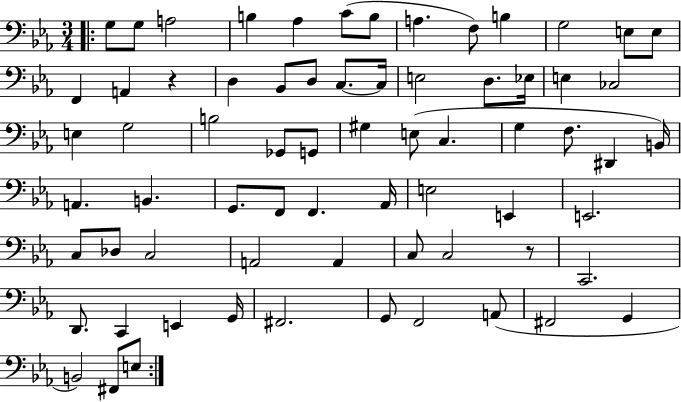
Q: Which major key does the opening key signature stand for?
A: Eb major